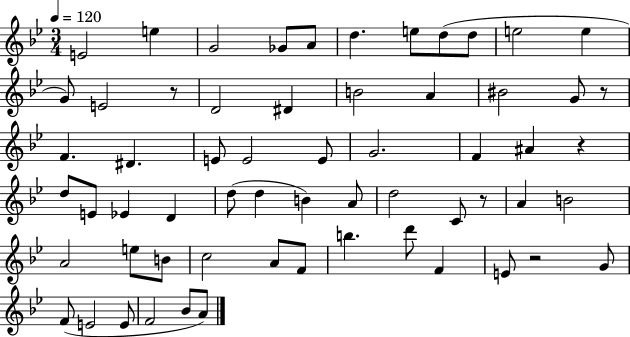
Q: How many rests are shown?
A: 5